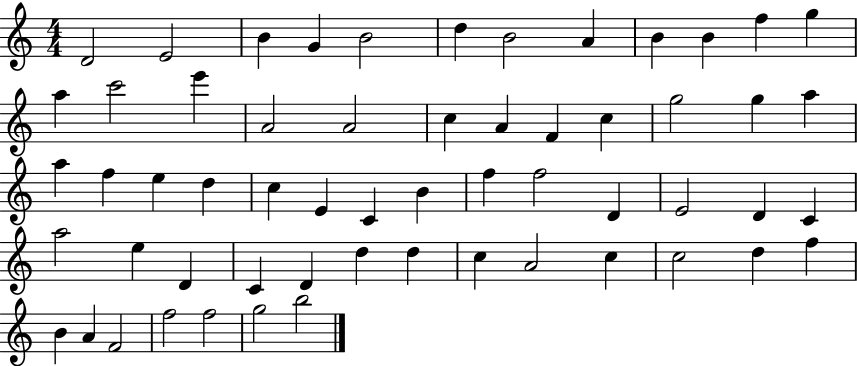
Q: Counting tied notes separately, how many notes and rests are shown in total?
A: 58